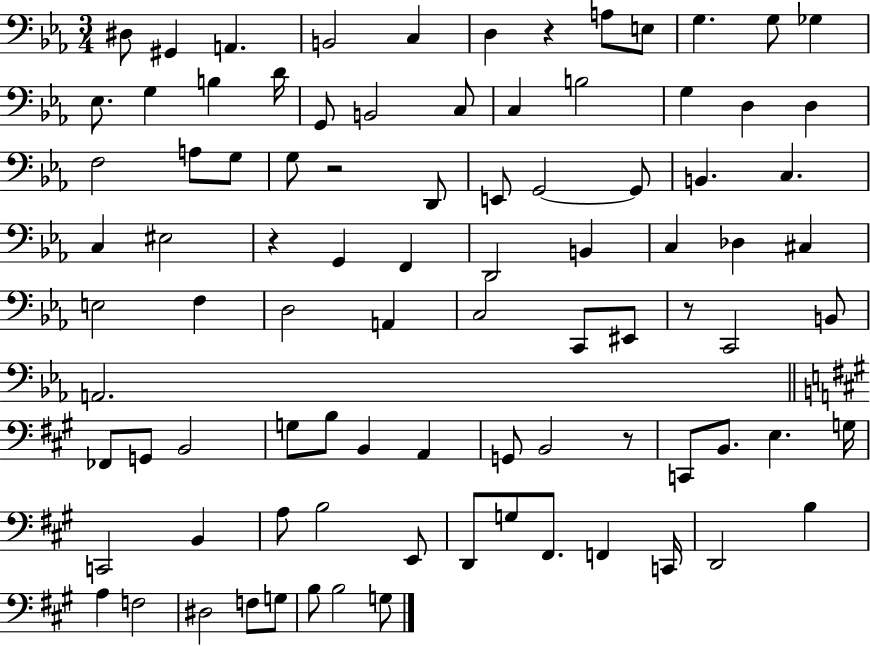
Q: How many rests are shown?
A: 5